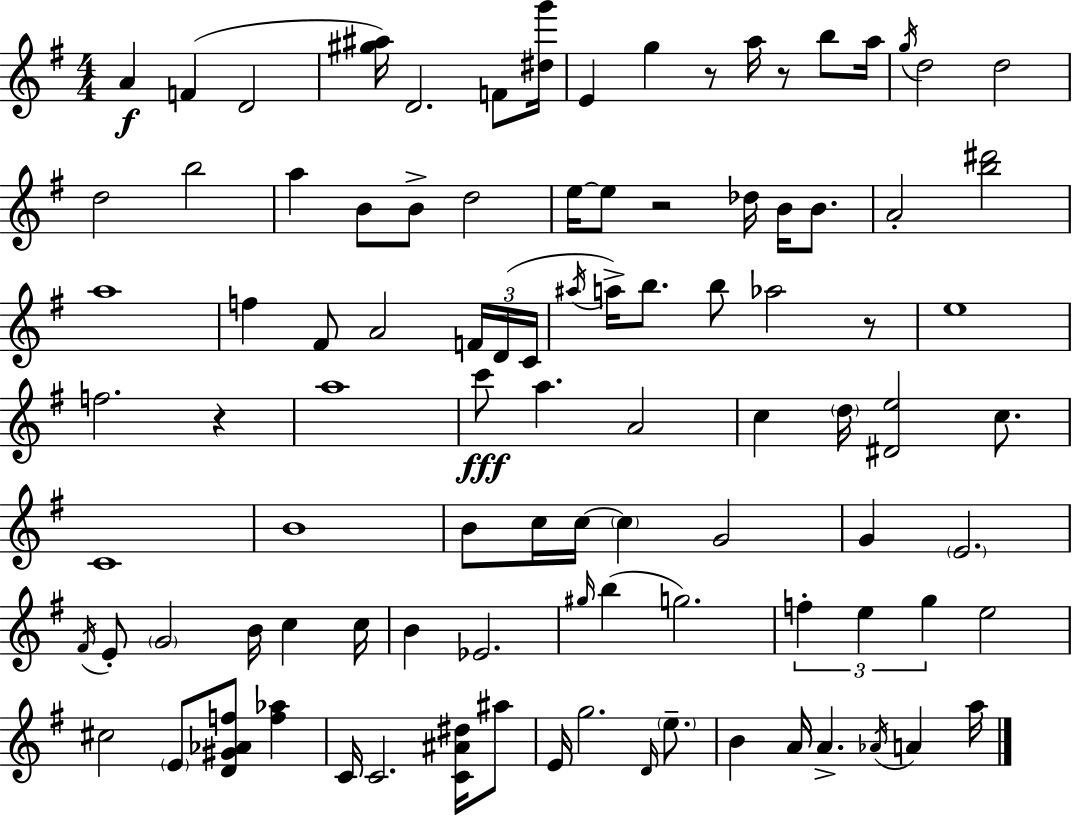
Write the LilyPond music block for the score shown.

{
  \clef treble
  \numericTimeSignature
  \time 4/4
  \key e \minor
  a'4\f f'4( d'2 | <gis'' ais''>16) d'2. f'8 <dis'' g'''>16 | e'4 g''4 r8 a''16 r8 b''8 a''16 | \acciaccatura { g''16 } d''2 d''2 | \break d''2 b''2 | a''4 b'8 b'8-> d''2 | e''16~ e''8 r2 des''16 b'16 b'8. | a'2-. <b'' dis'''>2 | \break a''1 | f''4 fis'8 a'2 \tuplet 3/2 { f'16 d'16( c'16 } | \acciaccatura { ais''16 } a''16->) b''8. b''8 aes''2 r8 | e''1 | \break f''2. r4 | a''1 | c'''8\fff a''4. a'2 | c''4 \parenthesize d''16 <dis' e''>2 c''8. | \break c'1 | b'1 | b'8 c''16 c''16~ \parenthesize c''4 g'2 | g'4 \parenthesize e'2. | \break \acciaccatura { fis'16 } e'8-. \parenthesize g'2 b'16 c''4 c''16 | b'4 ees'2. | \grace { gis''16 }( b''4 g''2.) | \tuplet 3/2 { f''4-. e''4 g''4 } e''2 | \break cis''2 \parenthesize e'8 <d' gis' aes' f''>8 <f'' aes''>4 | c'16 c'2. <c' ais' dis''>16 ais''8 | e'16 g''2. \grace { d'16 } \parenthesize e''8.-- | b'4 a'16 a'4.-> \acciaccatura { aes'16 } a'4 a''16 | \break \bar "|."
}